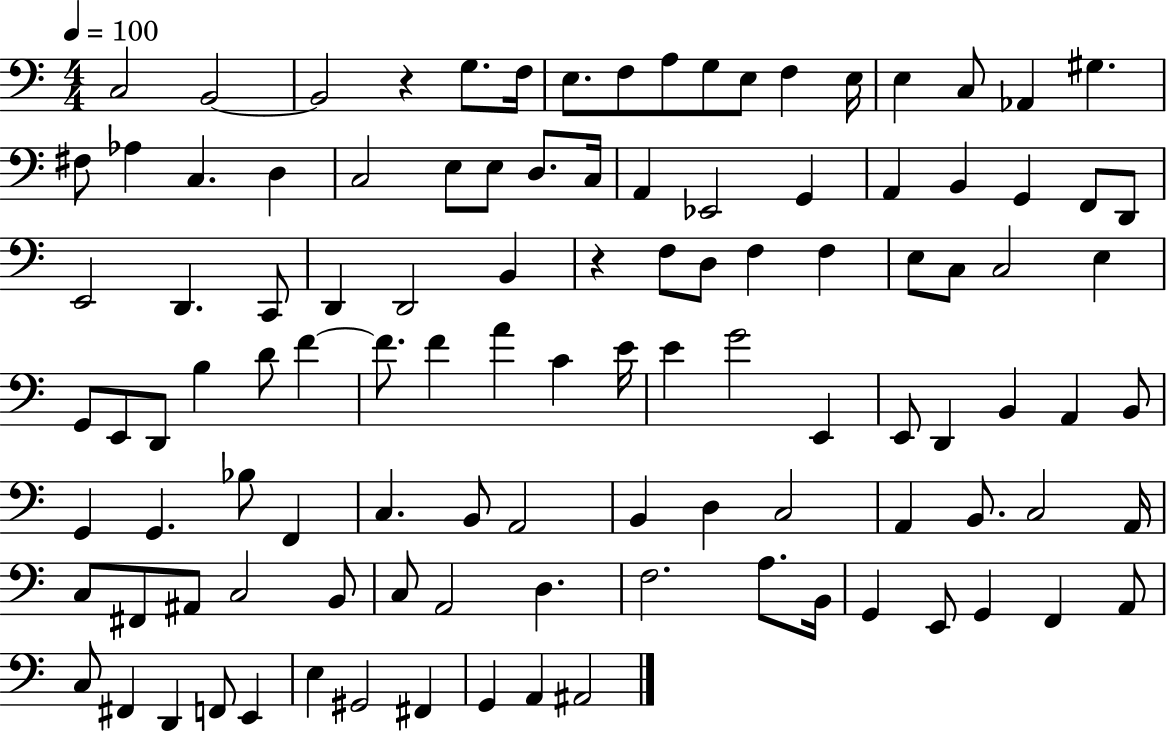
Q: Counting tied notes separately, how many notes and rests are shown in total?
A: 109